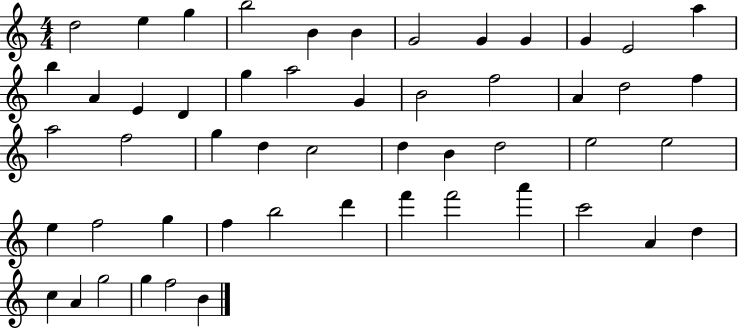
D5/h E5/q G5/q B5/h B4/q B4/q G4/h G4/q G4/q G4/q E4/h A5/q B5/q A4/q E4/q D4/q G5/q A5/h G4/q B4/h F5/h A4/q D5/h F5/q A5/h F5/h G5/q D5/q C5/h D5/q B4/q D5/h E5/h E5/h E5/q F5/h G5/q F5/q B5/h D6/q F6/q F6/h A6/q C6/h A4/q D5/q C5/q A4/q G5/h G5/q F5/h B4/q